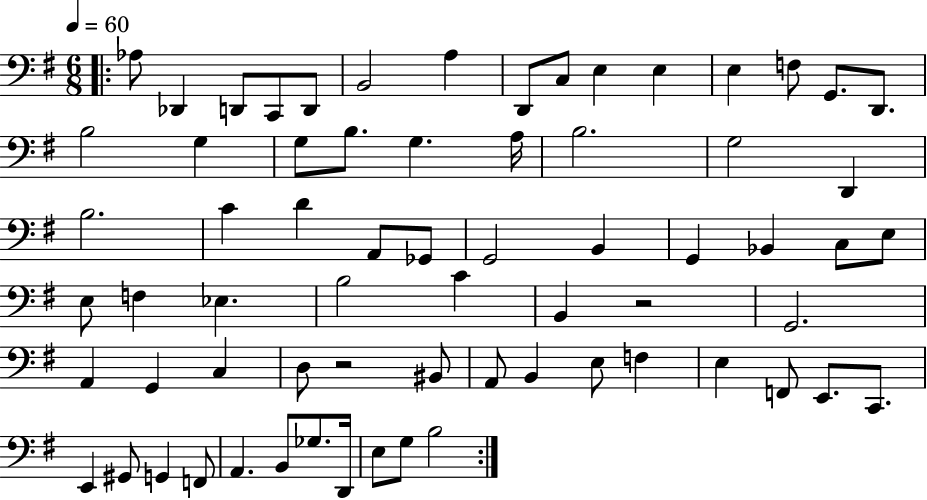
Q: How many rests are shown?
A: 2